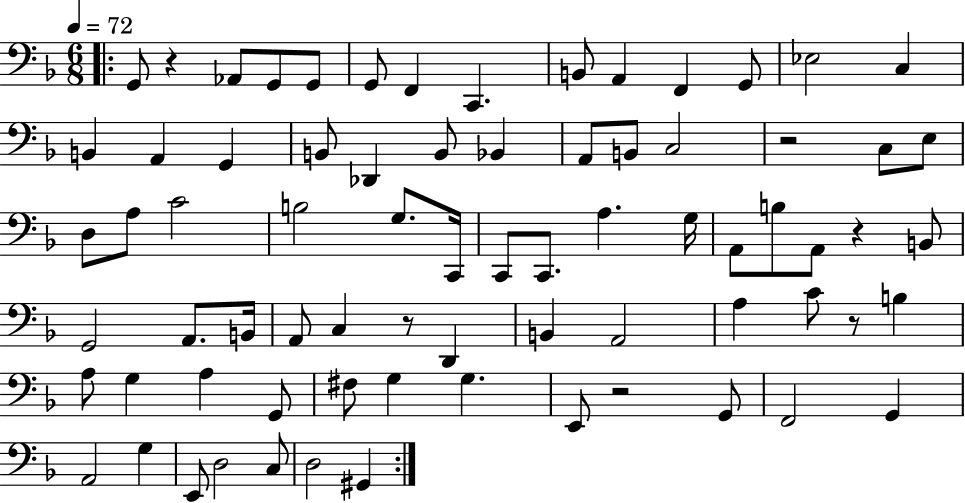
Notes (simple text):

G2/e R/q Ab2/e G2/e G2/e G2/e F2/q C2/q. B2/e A2/q F2/q G2/e Eb3/h C3/q B2/q A2/q G2/q B2/e Db2/q B2/e Bb2/q A2/e B2/e C3/h R/h C3/e E3/e D3/e A3/e C4/h B3/h G3/e. C2/s C2/e C2/e. A3/q. G3/s A2/e B3/e A2/e R/q B2/e G2/h A2/e. B2/s A2/e C3/q R/e D2/q B2/q A2/h A3/q C4/e R/e B3/q A3/e G3/q A3/q G2/e F#3/e G3/q G3/q. E2/e R/h G2/e F2/h G2/q A2/h G3/q E2/e D3/h C3/e D3/h G#2/q